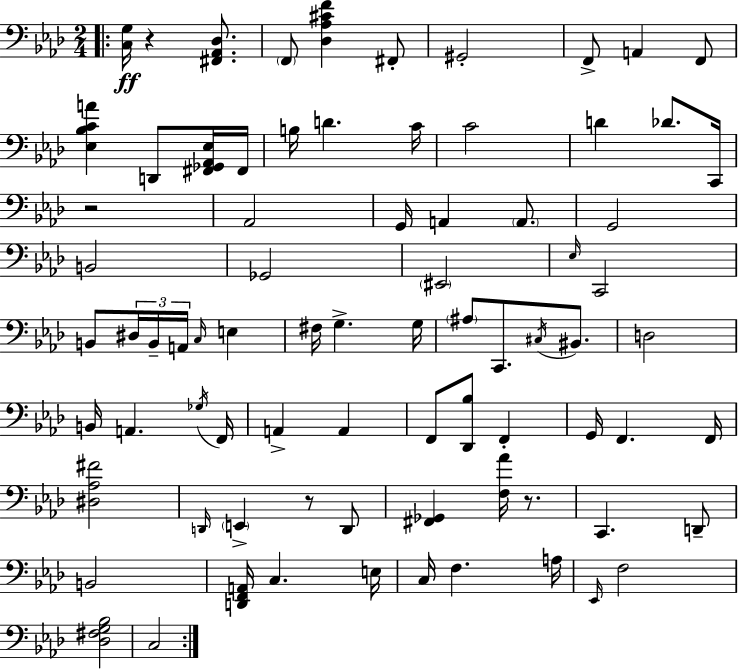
{
  \clef bass
  \numericTimeSignature
  \time 2/4
  \key aes \major
  \repeat volta 2 { \bar ".|:" <c g>16\ff r4 <fis, aes, des>8. | \parenthesize f,8 <des aes cis' f'>4 fis,8-. | gis,2-. | f,8-> a,4 f,8 | \break <ees bes c' a'>4 d,8 <fis, ges, aes, ees>16 fis,16 | b16 d'4. c'16 | c'2 | d'4 des'8. c,16 | \break r2 | aes,2 | g,16 a,4 \parenthesize a,8. | g,2 | \break b,2 | ges,2 | \parenthesize eis,2 | \grace { ees16 } c,2 | \break b,8 \tuplet 3/2 { dis16 b,16-- a,16 } \grace { c16 } e4 | fis16 g4.-> g16 | \parenthesize ais8 c,8. \acciaccatura { cis16 } bis,8. | d2 | \break b,16 a,4. \acciaccatura { ges16 } f,16 | a,4-> a,4 | f,8 <des, bes>8 f,4-. | g,16 f,4. f,16 | \break <dis aes fis'>2 | \grace { d,16 } \parenthesize e,4-> r8 d,8 | <fis, ges,>4 <f aes'>16 r8. | c,4. d,8-- | \break b,2 | <d, f, a,>16 c4. e16 | c16 f4. a16 | \grace { ees,16 } f2 | \break <des fis g bes>2 | c2 | }
}